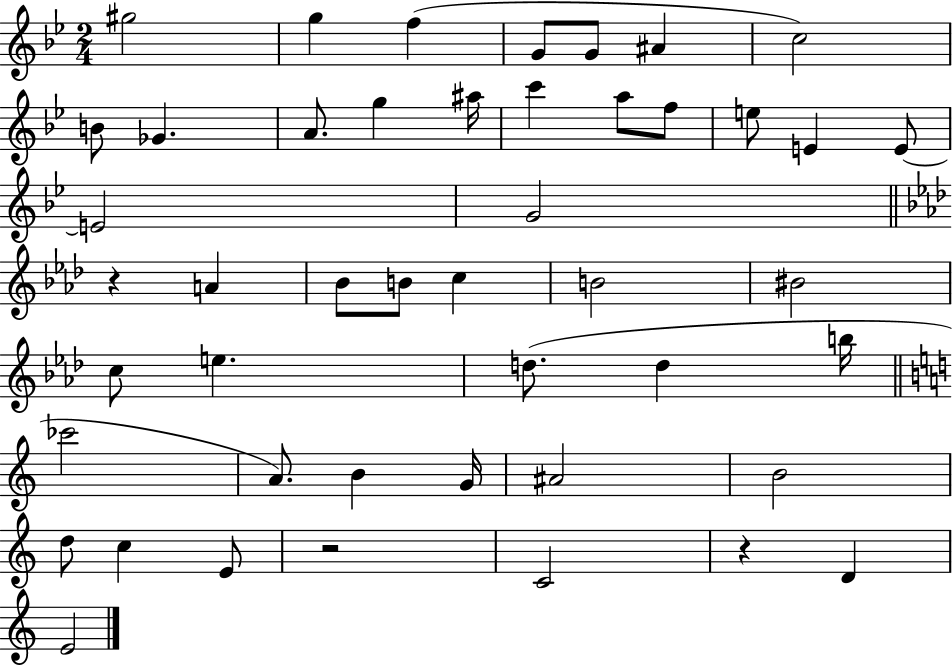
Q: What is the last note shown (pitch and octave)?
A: E4